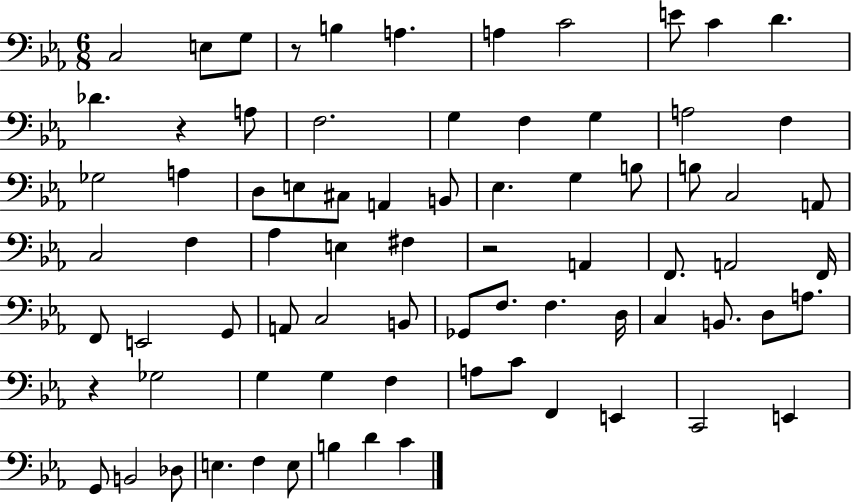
{
  \clef bass
  \numericTimeSignature
  \time 6/8
  \key ees \major
  c2 e8 g8 | r8 b4 a4. | a4 c'2 | e'8 c'4 d'4. | \break des'4. r4 a8 | f2. | g4 f4 g4 | a2 f4 | \break ges2 a4 | d8 e8 cis8 a,4 b,8 | ees4. g4 b8 | b8 c2 a,8 | \break c2 f4 | aes4 e4 fis4 | r2 a,4 | f,8. a,2 f,16 | \break f,8 e,2 g,8 | a,8 c2 b,8 | ges,8 f8. f4. d16 | c4 b,8. d8 a8. | \break r4 ges2 | g4 g4 f4 | a8 c'8 f,4 e,4 | c,2 e,4 | \break g,8 b,2 des8 | e4. f4 e8 | b4 d'4 c'4 | \bar "|."
}